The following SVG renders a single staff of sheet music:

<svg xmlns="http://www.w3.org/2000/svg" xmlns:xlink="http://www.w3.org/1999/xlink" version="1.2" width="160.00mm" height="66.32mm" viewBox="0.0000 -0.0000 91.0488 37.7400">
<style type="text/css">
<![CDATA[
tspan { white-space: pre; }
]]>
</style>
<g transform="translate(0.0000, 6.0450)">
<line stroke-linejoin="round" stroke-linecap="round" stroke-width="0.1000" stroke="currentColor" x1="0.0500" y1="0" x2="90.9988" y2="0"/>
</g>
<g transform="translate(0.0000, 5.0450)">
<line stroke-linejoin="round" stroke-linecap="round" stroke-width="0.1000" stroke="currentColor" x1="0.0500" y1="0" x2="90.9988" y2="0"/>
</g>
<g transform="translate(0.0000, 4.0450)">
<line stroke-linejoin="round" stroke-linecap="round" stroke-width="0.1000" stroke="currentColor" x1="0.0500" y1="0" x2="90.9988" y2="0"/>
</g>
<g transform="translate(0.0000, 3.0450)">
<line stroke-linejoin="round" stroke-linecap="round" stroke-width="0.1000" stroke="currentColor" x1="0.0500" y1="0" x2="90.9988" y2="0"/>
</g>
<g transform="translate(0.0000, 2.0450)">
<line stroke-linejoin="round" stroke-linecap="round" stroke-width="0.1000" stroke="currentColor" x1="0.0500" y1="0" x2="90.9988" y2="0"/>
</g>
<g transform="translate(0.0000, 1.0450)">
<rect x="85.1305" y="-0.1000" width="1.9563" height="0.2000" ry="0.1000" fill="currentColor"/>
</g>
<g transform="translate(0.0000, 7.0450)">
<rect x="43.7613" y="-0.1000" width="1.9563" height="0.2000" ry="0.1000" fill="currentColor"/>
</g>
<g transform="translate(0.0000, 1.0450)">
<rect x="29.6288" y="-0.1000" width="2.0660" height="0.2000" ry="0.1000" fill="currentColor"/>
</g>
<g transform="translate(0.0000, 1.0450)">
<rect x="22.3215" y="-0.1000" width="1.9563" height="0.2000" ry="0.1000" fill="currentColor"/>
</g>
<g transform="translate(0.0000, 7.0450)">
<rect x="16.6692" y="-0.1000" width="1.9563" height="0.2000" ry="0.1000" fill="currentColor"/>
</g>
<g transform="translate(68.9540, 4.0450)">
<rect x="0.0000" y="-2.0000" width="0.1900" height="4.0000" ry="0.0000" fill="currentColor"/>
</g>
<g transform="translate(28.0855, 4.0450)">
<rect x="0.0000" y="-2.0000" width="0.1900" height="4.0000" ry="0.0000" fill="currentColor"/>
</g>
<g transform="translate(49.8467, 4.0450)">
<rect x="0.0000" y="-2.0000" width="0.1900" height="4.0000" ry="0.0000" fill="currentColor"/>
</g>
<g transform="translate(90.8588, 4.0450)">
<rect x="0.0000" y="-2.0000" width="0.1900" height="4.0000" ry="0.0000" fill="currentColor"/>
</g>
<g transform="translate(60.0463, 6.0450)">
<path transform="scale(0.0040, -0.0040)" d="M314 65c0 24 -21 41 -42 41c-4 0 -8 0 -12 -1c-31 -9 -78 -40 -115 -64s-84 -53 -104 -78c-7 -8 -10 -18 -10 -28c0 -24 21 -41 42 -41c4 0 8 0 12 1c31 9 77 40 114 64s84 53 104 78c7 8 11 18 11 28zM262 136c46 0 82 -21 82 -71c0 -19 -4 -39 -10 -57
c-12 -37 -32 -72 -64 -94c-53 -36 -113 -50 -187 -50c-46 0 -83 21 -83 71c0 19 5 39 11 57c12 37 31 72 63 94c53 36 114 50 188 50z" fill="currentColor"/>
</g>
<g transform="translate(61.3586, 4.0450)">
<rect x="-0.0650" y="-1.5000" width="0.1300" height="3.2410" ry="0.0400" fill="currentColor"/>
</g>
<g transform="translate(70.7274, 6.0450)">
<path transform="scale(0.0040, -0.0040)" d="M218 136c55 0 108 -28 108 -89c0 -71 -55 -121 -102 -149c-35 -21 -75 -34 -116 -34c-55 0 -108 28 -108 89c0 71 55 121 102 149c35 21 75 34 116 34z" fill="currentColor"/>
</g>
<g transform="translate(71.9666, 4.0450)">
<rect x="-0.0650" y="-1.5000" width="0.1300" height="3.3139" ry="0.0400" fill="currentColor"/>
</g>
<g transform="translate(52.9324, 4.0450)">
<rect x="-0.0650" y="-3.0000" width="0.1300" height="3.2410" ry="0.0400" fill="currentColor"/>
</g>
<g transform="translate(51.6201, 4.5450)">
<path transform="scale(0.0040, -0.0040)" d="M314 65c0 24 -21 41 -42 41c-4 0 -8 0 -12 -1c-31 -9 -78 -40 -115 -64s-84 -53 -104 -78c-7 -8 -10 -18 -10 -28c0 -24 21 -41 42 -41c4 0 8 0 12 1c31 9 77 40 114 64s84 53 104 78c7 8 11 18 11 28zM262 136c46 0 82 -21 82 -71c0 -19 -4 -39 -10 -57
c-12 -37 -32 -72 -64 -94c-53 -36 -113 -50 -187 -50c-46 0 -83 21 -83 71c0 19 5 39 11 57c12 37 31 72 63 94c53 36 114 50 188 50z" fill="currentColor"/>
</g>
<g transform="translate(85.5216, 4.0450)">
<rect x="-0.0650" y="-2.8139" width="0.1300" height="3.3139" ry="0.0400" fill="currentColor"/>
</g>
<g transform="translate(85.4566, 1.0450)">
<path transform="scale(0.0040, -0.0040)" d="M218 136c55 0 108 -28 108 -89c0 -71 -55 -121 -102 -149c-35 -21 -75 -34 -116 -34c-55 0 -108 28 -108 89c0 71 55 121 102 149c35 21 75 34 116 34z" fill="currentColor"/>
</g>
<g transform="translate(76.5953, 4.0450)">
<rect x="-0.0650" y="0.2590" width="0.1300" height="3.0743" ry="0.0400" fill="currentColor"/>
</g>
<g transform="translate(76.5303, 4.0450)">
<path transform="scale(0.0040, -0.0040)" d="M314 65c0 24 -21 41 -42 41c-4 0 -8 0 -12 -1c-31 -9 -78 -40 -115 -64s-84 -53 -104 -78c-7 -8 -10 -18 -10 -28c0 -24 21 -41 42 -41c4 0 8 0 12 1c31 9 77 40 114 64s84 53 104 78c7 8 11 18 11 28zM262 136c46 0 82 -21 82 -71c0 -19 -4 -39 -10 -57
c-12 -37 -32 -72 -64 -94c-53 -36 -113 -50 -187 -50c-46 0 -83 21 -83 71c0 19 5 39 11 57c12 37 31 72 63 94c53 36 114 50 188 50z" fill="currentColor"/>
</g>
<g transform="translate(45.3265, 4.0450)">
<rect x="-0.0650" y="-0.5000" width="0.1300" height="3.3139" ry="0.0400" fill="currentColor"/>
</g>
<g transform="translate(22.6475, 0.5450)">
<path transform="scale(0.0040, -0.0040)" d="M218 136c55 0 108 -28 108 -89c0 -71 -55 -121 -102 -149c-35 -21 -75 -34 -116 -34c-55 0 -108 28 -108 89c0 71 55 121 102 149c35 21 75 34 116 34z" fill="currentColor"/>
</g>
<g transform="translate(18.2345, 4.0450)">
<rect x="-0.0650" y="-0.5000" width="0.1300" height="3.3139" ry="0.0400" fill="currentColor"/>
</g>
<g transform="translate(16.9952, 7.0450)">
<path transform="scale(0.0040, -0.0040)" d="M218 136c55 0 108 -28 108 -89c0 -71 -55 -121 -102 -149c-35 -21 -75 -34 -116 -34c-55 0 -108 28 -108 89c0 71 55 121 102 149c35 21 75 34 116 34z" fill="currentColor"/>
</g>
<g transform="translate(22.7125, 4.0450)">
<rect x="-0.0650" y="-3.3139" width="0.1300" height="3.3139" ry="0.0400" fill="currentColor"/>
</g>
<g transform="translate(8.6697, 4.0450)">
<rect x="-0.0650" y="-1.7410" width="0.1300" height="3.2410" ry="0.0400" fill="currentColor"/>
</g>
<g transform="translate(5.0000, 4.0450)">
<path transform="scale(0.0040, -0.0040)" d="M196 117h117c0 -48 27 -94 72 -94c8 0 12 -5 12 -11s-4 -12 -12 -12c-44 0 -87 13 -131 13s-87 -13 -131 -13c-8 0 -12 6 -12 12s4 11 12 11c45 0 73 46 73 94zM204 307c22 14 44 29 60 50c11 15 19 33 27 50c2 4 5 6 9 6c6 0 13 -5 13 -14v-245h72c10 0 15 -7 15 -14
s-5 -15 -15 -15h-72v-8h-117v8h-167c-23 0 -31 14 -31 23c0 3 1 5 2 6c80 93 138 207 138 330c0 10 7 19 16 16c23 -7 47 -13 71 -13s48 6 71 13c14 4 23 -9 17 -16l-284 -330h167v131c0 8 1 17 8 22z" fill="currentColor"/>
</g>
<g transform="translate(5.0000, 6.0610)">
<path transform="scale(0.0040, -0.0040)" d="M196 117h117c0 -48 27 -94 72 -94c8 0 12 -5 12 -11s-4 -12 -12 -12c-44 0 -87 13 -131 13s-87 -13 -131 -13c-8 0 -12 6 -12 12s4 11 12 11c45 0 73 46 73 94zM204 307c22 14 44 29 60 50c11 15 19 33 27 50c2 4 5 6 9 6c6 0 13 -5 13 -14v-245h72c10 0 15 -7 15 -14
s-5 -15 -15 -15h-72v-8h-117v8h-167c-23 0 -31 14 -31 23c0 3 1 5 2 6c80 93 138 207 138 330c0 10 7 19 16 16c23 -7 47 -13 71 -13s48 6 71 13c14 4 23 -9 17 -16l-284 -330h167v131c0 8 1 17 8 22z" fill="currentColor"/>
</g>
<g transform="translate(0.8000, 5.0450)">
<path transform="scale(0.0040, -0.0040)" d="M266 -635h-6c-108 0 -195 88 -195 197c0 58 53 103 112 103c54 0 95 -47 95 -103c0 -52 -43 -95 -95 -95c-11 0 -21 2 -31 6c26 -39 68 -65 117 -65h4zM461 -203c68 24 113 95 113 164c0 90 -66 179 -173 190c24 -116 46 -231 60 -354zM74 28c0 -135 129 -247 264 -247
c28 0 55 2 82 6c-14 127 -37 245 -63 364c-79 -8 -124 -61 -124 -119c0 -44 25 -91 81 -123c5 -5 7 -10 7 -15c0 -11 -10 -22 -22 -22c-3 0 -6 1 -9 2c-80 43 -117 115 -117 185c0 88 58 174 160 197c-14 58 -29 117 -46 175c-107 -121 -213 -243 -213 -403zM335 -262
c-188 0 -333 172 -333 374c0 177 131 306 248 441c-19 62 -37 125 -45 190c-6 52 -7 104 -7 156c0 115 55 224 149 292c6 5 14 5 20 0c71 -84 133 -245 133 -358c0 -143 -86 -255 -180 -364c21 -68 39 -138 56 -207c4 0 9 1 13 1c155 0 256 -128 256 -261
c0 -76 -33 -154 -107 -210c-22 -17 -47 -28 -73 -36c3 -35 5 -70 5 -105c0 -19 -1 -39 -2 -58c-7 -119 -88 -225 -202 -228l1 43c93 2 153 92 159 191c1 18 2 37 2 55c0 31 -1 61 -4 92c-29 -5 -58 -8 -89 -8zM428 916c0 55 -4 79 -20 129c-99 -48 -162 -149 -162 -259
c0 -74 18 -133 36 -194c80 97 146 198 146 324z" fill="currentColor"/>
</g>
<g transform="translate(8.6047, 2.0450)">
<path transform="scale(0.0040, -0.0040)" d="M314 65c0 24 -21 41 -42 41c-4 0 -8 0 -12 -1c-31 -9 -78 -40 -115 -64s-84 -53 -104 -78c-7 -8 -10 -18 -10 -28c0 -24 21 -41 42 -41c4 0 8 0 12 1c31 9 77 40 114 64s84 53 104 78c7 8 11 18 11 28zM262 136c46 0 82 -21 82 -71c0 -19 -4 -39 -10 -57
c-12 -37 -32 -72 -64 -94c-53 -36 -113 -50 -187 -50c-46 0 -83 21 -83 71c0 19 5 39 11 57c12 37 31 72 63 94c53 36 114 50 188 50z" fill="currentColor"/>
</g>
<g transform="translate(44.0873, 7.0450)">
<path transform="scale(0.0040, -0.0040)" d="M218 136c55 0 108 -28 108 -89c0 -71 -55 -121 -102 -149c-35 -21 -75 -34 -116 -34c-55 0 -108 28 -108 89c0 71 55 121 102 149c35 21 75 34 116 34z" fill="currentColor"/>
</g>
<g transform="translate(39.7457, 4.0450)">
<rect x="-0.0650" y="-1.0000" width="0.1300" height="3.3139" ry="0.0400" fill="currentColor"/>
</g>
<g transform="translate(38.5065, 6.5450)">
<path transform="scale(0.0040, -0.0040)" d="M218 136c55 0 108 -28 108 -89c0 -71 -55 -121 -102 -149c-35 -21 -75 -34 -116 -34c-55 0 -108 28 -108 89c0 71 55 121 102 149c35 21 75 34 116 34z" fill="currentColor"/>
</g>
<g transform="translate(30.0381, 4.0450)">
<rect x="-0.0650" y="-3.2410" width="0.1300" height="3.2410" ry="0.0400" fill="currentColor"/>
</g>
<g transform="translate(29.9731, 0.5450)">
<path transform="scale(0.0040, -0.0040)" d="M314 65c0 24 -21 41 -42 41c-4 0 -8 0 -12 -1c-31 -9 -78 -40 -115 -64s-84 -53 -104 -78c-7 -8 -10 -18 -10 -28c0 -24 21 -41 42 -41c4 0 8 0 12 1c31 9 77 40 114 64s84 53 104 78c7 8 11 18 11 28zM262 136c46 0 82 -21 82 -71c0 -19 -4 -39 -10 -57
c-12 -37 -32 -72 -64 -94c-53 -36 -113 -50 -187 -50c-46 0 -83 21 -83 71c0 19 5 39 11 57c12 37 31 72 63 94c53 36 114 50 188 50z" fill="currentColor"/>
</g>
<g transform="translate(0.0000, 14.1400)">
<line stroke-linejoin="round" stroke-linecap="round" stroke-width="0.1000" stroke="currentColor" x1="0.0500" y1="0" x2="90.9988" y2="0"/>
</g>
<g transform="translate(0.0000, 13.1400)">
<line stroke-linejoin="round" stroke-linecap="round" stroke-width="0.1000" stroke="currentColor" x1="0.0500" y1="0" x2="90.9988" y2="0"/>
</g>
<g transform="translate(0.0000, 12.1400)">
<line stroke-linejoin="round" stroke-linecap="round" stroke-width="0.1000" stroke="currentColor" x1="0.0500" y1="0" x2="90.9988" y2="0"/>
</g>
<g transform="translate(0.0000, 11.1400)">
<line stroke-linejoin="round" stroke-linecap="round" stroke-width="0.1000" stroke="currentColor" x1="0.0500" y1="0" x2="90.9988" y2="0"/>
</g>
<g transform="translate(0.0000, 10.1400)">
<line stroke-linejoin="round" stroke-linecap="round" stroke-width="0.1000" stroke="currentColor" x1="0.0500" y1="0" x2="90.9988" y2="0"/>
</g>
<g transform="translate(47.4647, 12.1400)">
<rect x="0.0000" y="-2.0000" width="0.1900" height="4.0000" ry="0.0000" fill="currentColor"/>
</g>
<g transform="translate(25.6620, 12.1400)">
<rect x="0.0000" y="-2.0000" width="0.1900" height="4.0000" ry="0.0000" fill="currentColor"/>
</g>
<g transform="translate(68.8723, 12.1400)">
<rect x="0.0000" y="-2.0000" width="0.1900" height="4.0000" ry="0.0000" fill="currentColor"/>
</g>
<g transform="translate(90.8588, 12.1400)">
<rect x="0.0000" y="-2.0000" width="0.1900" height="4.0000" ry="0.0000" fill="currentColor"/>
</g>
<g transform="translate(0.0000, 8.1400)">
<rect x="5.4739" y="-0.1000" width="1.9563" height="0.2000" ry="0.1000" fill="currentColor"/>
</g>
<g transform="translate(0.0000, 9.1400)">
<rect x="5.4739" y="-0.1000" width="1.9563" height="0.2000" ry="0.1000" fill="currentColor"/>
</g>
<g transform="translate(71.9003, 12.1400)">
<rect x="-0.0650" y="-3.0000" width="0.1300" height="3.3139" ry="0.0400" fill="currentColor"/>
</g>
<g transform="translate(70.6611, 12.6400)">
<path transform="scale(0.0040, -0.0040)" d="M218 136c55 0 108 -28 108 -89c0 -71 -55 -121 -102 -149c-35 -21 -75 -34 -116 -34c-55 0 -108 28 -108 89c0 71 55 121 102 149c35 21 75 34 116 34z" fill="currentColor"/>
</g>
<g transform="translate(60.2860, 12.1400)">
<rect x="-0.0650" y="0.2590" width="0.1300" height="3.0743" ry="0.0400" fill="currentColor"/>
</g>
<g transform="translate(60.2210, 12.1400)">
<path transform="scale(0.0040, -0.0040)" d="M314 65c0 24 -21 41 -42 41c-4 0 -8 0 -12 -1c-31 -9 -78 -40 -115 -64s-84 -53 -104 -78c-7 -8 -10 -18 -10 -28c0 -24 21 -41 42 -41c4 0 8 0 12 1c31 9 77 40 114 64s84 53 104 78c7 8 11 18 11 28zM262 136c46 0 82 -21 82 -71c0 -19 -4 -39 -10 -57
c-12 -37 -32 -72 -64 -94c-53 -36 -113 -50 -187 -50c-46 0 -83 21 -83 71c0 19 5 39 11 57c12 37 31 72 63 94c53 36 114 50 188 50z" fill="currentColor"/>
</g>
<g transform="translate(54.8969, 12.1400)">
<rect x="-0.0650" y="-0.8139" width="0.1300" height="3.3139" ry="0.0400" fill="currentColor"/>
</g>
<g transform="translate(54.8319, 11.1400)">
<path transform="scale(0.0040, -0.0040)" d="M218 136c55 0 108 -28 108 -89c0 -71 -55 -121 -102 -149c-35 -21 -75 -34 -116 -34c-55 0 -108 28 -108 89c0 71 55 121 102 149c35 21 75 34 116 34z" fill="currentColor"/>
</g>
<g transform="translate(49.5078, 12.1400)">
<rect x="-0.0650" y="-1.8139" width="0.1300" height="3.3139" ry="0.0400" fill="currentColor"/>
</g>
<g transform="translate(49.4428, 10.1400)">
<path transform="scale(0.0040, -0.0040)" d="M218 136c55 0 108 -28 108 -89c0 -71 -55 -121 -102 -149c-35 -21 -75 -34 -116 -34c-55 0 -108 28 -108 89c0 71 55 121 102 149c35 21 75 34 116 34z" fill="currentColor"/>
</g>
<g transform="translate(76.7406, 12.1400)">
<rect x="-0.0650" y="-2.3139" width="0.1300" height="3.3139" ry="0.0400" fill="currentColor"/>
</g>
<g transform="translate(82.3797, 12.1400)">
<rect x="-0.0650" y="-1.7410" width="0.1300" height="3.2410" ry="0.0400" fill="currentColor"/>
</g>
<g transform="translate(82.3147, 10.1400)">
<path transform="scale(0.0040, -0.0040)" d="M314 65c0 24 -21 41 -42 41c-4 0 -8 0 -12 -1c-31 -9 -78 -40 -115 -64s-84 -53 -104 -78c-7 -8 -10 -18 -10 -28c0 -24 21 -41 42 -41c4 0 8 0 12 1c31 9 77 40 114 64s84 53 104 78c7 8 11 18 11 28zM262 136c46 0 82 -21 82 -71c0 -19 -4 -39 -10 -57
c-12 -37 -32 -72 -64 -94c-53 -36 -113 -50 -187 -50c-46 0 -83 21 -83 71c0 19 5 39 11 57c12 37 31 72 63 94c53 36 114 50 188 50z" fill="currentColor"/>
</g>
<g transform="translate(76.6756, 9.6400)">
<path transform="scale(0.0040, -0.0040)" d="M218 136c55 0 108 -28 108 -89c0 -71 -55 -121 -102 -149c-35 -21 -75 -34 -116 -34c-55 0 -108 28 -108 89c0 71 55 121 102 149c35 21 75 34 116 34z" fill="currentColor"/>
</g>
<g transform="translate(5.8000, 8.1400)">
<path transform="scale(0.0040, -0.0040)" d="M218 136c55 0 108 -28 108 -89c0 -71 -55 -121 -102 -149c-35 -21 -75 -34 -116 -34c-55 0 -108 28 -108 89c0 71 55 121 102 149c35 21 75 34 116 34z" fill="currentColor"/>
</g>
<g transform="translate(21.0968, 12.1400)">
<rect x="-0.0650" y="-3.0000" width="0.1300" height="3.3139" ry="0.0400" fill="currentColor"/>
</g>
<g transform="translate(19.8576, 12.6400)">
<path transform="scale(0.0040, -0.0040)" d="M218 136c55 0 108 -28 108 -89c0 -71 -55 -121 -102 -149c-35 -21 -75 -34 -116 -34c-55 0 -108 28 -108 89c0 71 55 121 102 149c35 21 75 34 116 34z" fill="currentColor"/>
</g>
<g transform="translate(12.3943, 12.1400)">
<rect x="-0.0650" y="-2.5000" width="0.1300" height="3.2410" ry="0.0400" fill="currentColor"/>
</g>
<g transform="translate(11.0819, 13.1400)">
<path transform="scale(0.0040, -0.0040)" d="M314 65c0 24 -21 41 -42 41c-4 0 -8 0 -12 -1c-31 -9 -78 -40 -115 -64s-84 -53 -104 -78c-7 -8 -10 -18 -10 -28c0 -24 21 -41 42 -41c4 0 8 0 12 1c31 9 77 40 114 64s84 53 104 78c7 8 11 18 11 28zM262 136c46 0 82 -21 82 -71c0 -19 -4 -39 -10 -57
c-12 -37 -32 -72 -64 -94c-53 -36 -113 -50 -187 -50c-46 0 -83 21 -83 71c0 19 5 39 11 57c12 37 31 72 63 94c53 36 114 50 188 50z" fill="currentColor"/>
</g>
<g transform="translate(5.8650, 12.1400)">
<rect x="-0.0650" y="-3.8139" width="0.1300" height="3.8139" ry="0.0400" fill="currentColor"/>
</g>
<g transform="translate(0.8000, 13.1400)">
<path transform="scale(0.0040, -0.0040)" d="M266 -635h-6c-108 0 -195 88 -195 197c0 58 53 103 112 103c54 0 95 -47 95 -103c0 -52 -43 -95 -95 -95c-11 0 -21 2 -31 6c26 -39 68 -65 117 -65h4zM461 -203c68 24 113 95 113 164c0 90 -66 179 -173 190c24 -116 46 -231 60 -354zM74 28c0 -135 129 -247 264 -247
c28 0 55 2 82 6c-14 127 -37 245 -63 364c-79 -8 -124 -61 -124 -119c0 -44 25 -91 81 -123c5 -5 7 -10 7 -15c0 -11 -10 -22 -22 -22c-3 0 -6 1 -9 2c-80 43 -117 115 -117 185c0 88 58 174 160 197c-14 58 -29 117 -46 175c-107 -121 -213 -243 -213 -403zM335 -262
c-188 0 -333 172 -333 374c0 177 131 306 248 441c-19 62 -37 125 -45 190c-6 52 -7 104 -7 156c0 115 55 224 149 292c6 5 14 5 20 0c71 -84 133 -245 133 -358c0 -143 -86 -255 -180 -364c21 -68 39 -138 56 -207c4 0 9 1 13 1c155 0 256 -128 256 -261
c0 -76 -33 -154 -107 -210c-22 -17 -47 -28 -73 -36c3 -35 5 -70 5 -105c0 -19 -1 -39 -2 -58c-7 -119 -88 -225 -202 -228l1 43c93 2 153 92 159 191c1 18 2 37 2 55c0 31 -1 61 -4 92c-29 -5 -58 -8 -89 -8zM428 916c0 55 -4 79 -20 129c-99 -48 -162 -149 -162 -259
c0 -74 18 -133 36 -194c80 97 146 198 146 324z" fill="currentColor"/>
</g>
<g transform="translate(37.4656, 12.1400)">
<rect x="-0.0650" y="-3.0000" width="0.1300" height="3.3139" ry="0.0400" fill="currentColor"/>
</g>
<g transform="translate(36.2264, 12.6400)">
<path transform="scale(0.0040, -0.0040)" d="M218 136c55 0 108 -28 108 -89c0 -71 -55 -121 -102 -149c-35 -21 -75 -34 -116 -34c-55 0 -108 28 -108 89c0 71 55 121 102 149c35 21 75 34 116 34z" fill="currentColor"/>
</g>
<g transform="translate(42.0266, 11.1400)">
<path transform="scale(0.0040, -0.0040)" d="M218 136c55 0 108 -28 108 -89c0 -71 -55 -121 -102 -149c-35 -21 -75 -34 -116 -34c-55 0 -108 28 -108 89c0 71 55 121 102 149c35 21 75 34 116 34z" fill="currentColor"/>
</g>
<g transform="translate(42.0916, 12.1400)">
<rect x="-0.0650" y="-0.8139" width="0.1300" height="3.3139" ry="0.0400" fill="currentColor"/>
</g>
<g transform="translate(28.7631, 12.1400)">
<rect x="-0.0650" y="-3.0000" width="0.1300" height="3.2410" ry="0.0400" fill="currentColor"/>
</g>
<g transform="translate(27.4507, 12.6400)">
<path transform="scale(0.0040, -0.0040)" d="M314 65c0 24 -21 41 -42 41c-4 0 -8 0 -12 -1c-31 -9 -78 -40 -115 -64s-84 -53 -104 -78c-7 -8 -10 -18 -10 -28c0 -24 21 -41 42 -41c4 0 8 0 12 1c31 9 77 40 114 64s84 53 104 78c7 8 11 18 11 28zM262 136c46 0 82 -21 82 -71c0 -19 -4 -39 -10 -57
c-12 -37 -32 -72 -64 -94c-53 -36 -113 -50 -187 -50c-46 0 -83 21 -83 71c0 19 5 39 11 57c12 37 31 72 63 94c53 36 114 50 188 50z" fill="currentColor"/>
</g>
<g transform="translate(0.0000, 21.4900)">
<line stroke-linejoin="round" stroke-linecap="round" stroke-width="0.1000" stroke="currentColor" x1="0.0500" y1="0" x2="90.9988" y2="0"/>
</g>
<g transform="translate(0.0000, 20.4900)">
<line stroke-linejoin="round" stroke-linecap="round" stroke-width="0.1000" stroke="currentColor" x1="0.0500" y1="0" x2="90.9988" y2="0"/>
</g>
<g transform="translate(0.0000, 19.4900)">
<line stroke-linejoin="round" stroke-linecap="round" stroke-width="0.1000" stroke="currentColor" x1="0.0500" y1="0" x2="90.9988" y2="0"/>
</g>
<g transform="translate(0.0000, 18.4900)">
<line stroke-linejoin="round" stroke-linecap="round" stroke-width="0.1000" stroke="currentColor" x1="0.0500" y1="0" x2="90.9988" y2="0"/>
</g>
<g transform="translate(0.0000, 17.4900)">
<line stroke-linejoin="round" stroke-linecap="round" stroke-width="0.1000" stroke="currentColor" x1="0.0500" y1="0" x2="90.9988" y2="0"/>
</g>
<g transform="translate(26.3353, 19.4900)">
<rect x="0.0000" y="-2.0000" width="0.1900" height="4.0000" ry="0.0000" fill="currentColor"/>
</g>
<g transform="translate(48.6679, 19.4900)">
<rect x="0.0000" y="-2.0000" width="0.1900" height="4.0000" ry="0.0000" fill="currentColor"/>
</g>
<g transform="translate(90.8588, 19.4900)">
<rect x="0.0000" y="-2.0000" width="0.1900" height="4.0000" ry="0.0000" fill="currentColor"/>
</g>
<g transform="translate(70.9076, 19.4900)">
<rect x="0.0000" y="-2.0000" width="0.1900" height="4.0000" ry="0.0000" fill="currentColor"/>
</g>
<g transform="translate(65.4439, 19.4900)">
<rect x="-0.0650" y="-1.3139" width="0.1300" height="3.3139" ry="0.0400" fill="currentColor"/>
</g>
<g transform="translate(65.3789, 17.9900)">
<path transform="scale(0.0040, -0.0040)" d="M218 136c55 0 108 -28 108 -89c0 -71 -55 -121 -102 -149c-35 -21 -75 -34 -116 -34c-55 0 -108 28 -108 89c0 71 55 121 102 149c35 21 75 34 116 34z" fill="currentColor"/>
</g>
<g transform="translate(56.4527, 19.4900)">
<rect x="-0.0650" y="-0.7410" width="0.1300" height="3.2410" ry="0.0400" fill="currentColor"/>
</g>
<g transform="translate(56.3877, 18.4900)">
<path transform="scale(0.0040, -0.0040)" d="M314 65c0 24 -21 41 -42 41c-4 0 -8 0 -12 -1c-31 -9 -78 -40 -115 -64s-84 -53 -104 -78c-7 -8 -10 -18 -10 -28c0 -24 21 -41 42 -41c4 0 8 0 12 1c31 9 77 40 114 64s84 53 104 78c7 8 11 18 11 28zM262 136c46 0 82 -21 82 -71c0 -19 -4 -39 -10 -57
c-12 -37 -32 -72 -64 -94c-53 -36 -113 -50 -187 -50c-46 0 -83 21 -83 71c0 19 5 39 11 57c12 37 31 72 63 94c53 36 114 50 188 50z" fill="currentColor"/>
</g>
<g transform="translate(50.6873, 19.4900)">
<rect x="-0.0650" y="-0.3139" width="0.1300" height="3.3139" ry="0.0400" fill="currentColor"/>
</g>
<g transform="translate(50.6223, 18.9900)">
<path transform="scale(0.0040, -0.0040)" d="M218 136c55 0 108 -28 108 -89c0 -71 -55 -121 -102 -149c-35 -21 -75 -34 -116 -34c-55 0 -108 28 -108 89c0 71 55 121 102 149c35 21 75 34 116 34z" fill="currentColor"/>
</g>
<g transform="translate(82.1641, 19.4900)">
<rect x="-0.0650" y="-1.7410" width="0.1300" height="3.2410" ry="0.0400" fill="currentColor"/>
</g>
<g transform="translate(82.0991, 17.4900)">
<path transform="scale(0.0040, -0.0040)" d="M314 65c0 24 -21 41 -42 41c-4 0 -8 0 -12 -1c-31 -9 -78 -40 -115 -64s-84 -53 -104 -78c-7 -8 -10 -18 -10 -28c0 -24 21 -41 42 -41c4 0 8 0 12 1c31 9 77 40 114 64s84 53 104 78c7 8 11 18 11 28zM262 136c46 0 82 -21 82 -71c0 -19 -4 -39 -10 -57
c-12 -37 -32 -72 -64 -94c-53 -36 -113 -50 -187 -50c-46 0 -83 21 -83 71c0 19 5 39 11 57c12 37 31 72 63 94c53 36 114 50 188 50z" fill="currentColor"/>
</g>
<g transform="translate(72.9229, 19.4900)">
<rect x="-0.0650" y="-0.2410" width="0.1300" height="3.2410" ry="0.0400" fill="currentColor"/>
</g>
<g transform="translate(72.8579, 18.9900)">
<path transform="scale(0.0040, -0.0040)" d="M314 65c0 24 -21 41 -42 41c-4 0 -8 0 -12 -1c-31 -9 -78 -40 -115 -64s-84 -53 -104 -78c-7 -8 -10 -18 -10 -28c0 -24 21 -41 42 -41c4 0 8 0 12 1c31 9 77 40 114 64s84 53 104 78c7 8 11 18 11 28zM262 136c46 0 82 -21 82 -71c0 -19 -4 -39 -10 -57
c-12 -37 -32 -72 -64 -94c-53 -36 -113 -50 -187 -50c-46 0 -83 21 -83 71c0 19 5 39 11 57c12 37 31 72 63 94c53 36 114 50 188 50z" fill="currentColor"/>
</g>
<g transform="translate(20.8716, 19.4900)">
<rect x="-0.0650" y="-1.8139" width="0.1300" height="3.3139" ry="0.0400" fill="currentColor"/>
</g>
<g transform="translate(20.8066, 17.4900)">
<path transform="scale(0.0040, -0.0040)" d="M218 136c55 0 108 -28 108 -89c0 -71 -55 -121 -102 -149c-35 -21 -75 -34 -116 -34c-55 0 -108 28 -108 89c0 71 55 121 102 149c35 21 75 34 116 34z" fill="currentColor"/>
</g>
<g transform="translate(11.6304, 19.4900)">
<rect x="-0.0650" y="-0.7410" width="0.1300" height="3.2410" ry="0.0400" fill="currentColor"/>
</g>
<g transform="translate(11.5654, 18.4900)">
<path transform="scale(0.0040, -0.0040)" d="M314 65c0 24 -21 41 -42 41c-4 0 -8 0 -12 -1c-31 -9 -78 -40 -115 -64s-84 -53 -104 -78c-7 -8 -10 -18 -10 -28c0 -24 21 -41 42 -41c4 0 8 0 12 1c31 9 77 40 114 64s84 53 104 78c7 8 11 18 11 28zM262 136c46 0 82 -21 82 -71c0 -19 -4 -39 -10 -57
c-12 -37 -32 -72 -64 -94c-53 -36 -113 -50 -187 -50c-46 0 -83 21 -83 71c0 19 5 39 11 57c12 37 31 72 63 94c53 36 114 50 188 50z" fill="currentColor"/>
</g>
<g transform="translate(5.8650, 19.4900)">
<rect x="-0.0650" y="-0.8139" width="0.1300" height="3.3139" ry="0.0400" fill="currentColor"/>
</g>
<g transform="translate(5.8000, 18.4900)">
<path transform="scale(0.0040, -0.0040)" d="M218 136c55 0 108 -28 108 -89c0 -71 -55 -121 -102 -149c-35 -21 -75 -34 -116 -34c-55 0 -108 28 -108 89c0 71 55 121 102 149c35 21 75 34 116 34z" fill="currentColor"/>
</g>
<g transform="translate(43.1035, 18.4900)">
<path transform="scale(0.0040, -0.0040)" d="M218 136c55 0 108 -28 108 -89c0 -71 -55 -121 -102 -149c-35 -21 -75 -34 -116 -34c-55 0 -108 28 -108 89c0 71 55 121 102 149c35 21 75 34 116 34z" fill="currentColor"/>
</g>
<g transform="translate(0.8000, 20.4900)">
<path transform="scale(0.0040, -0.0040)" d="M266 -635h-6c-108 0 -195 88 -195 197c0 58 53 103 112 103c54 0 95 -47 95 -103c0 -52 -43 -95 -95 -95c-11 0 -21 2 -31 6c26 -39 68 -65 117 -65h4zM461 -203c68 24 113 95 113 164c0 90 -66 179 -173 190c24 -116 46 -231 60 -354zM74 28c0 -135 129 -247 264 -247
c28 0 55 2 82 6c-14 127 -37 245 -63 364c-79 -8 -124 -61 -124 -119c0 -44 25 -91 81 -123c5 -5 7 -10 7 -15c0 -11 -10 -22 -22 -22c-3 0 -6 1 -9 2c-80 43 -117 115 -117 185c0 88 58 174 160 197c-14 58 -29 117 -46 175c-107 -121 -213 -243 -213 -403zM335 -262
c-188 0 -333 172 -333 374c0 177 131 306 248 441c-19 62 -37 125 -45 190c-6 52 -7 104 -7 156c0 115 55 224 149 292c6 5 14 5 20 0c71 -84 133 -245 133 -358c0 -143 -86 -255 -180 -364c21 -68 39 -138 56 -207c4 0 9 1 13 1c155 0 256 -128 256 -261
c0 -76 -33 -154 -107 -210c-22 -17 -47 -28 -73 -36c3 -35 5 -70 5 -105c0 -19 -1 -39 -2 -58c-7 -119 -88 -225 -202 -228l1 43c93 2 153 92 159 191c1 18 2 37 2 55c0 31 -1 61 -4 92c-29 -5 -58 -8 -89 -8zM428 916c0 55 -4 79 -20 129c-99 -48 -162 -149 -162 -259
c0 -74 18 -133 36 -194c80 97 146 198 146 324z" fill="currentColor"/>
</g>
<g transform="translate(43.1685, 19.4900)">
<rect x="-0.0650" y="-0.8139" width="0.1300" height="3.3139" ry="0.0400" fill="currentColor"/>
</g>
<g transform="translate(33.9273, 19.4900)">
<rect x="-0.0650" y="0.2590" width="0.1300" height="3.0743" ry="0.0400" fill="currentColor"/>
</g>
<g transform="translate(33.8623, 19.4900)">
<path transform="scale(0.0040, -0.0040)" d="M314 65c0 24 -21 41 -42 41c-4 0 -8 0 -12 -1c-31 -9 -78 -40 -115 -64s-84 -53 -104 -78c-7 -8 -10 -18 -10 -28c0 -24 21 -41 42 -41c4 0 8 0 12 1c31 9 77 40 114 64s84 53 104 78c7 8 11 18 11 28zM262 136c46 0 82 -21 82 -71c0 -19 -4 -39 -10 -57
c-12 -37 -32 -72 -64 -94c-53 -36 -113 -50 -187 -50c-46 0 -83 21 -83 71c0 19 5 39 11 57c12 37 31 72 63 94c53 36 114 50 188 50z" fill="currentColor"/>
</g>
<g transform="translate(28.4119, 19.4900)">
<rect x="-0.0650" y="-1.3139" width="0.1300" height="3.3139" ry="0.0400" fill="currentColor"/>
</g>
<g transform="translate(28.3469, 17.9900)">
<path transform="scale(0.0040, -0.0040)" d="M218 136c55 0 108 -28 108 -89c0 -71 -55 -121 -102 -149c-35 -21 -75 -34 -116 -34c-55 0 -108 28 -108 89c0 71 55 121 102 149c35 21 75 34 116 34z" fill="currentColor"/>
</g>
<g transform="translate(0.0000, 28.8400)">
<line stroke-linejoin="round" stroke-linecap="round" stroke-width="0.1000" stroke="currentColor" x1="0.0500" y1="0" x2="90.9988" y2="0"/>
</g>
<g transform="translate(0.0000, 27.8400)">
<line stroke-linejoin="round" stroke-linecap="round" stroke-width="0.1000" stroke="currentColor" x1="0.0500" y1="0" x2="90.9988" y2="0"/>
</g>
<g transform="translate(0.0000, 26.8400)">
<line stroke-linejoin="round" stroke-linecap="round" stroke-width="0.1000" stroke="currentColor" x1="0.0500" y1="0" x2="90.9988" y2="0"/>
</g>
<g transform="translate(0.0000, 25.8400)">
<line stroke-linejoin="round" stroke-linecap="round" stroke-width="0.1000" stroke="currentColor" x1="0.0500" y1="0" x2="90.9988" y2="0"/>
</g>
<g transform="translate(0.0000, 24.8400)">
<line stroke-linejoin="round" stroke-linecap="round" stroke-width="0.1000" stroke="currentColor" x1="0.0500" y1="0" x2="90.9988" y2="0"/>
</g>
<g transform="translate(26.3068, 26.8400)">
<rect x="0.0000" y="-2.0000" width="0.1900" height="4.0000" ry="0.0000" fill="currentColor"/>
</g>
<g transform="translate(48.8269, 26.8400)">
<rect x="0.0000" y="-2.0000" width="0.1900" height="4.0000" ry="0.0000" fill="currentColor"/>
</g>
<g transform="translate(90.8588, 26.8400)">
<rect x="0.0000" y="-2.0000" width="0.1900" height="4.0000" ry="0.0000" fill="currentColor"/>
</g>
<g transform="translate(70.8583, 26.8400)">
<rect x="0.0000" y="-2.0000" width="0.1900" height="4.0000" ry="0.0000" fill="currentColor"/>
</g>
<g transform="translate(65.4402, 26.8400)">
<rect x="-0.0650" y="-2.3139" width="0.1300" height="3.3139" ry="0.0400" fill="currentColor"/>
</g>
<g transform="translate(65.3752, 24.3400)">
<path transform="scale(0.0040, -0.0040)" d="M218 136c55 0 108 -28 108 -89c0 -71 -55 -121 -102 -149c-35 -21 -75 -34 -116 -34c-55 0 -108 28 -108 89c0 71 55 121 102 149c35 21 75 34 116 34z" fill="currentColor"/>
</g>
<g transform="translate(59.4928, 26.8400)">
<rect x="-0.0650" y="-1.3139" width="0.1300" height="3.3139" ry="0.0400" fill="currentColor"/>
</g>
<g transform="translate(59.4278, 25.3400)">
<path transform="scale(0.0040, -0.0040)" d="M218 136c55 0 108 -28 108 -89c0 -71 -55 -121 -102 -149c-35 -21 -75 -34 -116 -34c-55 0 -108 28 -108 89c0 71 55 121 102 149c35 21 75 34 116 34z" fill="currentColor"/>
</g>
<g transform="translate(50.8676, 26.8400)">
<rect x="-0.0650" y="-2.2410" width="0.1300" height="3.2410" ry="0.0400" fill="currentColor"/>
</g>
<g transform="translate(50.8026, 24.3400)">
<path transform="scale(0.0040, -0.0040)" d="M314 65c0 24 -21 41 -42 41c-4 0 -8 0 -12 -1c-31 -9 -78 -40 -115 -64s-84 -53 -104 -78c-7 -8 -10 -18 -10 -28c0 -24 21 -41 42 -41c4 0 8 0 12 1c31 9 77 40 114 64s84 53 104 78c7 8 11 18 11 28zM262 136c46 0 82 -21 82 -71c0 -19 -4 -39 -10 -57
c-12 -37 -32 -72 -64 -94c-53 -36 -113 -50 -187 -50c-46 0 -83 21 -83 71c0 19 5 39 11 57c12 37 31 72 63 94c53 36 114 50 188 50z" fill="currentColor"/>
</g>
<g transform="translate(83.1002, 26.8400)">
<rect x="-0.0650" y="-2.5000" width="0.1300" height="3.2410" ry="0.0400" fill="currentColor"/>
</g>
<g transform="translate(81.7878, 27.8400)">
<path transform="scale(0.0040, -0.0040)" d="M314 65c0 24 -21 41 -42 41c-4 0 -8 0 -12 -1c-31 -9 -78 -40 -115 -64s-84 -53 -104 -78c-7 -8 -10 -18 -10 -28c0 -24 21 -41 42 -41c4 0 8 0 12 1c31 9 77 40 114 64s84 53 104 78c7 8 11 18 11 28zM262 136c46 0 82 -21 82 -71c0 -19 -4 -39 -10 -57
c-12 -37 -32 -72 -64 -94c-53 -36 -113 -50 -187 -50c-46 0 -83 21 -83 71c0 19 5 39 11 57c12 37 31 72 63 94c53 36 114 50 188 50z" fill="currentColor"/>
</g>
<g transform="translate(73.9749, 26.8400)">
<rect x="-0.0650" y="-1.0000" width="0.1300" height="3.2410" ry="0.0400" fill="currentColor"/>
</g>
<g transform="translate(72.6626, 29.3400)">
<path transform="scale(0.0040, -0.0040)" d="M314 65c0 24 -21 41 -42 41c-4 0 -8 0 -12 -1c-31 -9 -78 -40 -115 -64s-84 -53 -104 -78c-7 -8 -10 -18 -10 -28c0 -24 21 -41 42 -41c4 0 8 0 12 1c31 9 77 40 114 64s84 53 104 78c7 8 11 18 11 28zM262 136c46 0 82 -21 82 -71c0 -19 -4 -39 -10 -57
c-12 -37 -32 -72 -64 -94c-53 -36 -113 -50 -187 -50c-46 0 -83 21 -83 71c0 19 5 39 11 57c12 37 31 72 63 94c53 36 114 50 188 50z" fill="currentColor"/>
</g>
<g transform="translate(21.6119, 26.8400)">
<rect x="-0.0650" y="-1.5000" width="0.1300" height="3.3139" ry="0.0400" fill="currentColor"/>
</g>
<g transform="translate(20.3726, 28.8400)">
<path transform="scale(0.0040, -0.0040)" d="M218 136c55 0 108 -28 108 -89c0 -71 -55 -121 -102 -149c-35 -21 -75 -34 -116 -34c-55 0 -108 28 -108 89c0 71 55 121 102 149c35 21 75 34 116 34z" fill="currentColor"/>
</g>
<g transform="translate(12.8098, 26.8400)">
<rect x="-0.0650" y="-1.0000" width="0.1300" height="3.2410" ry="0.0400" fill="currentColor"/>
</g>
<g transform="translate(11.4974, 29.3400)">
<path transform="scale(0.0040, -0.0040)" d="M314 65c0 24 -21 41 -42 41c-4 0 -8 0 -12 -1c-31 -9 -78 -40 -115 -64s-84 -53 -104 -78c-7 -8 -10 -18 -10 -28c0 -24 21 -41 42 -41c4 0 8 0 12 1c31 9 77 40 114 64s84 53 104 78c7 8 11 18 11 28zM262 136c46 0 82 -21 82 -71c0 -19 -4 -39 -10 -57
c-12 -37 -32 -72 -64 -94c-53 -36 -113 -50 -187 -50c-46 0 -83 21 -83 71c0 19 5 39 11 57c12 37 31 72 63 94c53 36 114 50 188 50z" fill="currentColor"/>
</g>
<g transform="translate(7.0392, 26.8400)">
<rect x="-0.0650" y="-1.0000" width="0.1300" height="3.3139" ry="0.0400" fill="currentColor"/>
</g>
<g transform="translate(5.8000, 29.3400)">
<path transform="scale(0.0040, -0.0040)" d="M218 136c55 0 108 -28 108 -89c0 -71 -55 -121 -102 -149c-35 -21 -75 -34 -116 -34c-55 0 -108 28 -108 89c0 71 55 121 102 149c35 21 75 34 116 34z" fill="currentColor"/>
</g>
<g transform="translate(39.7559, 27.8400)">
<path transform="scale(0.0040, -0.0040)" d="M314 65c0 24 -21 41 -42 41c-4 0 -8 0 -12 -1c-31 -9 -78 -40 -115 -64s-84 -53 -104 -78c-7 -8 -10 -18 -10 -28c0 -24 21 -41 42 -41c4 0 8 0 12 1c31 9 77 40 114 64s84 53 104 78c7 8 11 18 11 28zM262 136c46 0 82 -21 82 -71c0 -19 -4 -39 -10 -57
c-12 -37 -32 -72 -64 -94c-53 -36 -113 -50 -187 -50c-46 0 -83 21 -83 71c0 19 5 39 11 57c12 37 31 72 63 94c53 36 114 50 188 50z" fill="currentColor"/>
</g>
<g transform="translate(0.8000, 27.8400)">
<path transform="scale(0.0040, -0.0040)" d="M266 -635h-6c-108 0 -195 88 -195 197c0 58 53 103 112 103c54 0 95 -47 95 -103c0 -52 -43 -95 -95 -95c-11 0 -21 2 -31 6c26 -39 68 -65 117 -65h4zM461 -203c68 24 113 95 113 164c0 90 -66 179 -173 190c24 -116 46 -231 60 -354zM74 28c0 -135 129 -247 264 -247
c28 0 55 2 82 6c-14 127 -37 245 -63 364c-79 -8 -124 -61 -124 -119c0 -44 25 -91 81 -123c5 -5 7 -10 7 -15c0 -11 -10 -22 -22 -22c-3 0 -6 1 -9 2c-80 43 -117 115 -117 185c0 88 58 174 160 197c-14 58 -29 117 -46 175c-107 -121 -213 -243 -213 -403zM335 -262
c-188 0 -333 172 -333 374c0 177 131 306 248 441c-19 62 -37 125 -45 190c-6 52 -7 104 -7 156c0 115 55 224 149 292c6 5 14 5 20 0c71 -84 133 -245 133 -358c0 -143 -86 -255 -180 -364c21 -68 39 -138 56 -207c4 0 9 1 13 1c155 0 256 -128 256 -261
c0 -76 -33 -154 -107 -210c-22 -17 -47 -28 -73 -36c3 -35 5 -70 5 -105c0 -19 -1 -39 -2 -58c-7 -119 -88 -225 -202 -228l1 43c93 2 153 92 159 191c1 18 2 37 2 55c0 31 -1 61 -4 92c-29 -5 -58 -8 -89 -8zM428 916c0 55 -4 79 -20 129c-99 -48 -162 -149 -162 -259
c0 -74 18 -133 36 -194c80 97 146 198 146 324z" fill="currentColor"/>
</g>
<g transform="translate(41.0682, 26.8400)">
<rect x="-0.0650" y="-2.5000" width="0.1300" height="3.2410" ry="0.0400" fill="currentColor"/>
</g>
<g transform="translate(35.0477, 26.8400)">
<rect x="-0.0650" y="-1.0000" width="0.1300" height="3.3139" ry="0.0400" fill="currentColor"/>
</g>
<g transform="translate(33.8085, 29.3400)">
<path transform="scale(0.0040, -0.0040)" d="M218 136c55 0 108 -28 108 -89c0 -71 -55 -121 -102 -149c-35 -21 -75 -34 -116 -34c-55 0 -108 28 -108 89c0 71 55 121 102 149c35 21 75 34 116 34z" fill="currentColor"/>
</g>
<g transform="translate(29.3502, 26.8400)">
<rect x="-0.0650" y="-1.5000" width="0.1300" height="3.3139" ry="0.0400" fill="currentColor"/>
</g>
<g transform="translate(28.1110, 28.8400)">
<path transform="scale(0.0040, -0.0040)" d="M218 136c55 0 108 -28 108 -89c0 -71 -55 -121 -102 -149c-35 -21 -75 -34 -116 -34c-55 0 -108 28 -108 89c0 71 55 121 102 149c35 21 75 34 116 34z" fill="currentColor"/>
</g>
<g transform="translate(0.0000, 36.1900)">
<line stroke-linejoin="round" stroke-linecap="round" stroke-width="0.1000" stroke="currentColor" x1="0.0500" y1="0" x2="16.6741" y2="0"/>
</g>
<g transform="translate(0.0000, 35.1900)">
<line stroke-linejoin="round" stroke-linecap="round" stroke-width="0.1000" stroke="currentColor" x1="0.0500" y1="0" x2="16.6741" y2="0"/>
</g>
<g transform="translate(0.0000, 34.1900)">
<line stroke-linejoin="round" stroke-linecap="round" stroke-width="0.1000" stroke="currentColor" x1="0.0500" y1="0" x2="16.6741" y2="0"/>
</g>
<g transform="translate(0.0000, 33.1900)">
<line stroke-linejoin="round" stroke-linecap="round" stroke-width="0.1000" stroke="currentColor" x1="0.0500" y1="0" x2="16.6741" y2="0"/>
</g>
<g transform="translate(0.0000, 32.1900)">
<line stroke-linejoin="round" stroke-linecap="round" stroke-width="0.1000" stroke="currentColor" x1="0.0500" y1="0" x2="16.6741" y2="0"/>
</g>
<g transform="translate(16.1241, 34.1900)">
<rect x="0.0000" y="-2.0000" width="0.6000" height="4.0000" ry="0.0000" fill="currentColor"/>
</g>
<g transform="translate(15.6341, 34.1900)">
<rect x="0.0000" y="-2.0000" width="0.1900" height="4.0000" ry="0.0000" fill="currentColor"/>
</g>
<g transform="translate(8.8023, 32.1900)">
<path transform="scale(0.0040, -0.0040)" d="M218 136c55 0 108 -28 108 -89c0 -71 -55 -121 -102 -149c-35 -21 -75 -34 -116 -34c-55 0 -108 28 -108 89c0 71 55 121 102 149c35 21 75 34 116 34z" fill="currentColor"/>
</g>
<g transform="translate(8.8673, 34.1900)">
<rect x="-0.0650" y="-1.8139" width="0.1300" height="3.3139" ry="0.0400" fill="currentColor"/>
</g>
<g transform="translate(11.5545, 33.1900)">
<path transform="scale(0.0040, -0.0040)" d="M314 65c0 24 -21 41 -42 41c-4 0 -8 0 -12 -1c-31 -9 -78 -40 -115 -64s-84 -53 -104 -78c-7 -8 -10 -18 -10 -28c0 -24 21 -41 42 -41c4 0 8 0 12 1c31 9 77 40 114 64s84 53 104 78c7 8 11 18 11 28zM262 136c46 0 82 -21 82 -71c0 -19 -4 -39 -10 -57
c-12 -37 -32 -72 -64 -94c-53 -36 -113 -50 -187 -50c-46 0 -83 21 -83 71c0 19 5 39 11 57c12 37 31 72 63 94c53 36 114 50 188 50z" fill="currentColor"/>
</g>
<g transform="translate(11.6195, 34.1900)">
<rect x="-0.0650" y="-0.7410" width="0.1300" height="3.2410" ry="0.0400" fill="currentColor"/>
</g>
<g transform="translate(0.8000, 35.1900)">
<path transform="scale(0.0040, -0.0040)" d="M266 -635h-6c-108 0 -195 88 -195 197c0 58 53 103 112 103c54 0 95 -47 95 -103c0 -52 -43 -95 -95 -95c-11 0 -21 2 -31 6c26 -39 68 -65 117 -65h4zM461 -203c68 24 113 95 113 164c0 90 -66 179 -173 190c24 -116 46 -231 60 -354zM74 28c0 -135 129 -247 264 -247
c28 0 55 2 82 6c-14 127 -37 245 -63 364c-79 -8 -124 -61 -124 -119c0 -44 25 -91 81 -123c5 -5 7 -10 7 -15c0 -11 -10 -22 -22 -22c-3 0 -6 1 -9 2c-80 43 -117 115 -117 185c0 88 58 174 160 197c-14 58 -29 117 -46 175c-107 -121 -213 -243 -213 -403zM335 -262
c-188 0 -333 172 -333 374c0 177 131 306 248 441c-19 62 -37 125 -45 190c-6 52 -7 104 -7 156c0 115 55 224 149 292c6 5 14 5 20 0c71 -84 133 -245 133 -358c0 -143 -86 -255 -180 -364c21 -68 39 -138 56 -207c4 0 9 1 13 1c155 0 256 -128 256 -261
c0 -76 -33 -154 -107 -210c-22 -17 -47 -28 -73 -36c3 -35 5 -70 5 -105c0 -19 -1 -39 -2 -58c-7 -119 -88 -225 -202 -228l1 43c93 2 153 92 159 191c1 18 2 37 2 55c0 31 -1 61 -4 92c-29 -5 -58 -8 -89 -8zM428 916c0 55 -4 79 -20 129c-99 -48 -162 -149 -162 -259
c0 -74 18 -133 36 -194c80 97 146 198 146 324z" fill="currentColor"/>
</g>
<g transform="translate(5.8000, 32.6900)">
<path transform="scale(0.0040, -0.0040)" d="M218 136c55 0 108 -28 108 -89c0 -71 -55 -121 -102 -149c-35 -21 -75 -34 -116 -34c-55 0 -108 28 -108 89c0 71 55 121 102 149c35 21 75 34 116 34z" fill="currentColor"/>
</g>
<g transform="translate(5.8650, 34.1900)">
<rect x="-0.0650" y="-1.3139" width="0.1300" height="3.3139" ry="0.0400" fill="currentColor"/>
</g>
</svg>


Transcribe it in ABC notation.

X:1
T:
M:4/4
L:1/8
K:C
f4 C2 b2 | b4 D2 C2 | A4 E4 | E2 B4 a2 |
c'2 G4 A2 | A4 A2 d2 | f2 d2 B4 | A2 g2 f4 |
d2 d4 f2 | e2 B4 d2 | c2 d4 e2 | c4 f4 |
D2 D4 E2 | E2 D2 G4 | g4 e2 g2 | D4 G4 |
e2 f2 d4 |]